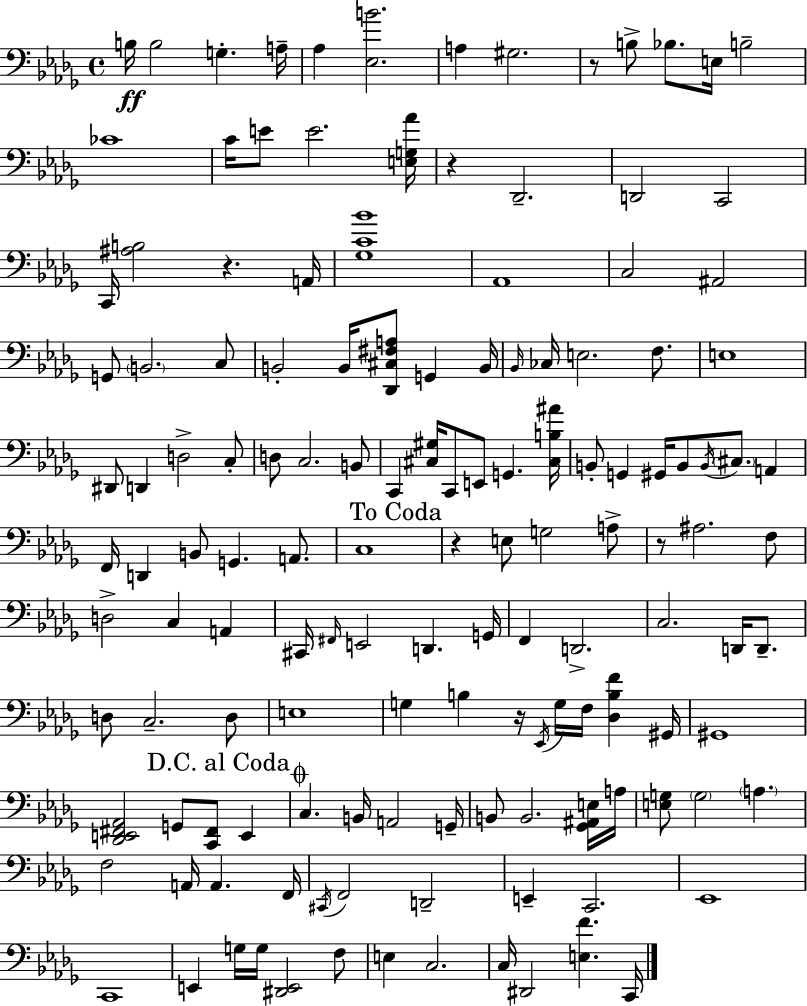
X:1
T:
M:C
L:1/8
K:Bbm clef=bass
!ff!=B,/2 =B,4 .=G,3 !tenuto!=A,/2 | A,2 [E,=B]6 | =A,2 ^G,6 | z !accent!=B, _B,3/2 =E,/2 !tenuto!=B,4 |
_C8 | C/2 =E =E6 [=E,=G,A]/2 | z2 !tenuto!D,,6 | =D,,4 C,,4 |
C,,/2 [^A,=B,]4 z3 =A,,/2 | [G,CB]8 | A,,8 | C,4 ^A,,4 |
=G,, =B,,6 C, | .=B,,4 =B,,/2 [D,,^C,^F,=A,] =G,,2 =B,,/2 | {B,,/2} _C,/2 =E,6 F,3/2 | =E,8 |
^D,, =D,,2 !accent!=D,4 .C, | =D, C,6 =B,, | C,,2 [^C,^G,]/2 =C,, =E,, =G,,3 [^C,=B,^A]/2 | .=B,, =G,,2 ^G,,/2 =B,, {/=B,,/2} ^C,3/2 =A,,2 |
F,,/2 =D,,2 =B,, =G,,3 =A,,3/2 | C,8 "^To Coda"| z2 =E, =G,4 !accent!=A, | z ^A,6 F, |
!accent!=D,4 C,2 =A,,2 | ^C,,/2 {^F,,/2} =E,,4 =D,,3 =G,,/2 | F,,2 !accent!=D,,6 | C,6 =D,,/2 !tenuto!=D,,3/2 |
=D, !tenuto!C,6 =D, | =E,8 | =G,2 =B,2 z/2 {/E,,/2} =G,/2 F,/2 [D,=B,F]2 ^G,,/2 | ^G,,8 |
[D,,=E,,^F,,A,,]4 =G,, [C,,^F,,] =E,,2 "^D.C. al Coda"| !coda!C,3 =B,,/2 =A,,4 !tenuto!=G,,/2 | =B,, =B,,6 [G,,^A,,=E,]/2 =A,/2 | [=E,=G,] =G,4 =A,3 |
F,4 =A,,/2 =A,,3 F,,/2 | {/^C,,/2} F,,4 !tenuto!=D,,4 | !tenuto!=E,,2 C,,6 | E,,8 |
C,,8 | =E,,2 =G,/2 =G,/2 [^D,,=E,,]4 F, | =E,2 C,6 | C,/2 ^D,,4 [=E,F]3 C,,/2 |]